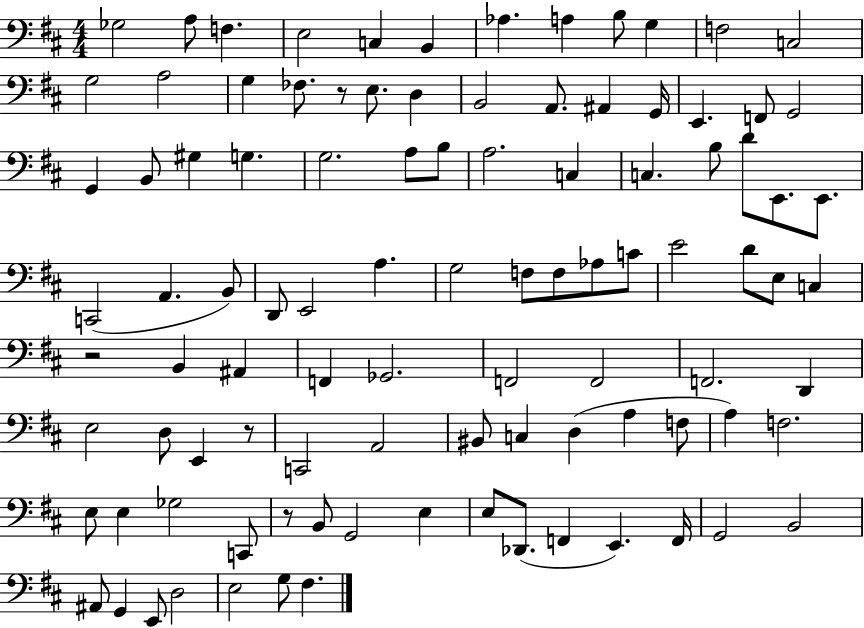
{
  \clef bass
  \numericTimeSignature
  \time 4/4
  \key d \major
  ges2 a8 f4. | e2 c4 b,4 | aes4. a4 b8 g4 | f2 c2 | \break g2 a2 | g4 fes8. r8 e8. d4 | b,2 a,8. ais,4 g,16 | e,4. f,8 g,2 | \break g,4 b,8 gis4 g4. | g2. a8 b8 | a2. c4 | c4. b8 d'8 e,8. e,8. | \break c,2( a,4. b,8) | d,8 e,2 a4. | g2 f8 f8 aes8 c'8 | e'2 d'8 e8 c4 | \break r2 b,4 ais,4 | f,4 ges,2. | f,2 f,2 | f,2. d,4 | \break e2 d8 e,4 r8 | c,2 a,2 | bis,8 c4 d4( a4 f8 | a4) f2. | \break e8 e4 ges2 c,8 | r8 b,8 g,2 e4 | e8 des,8.( f,4 e,4.) f,16 | g,2 b,2 | \break ais,8 g,4 e,8 d2 | e2 g8 fis4. | \bar "|."
}